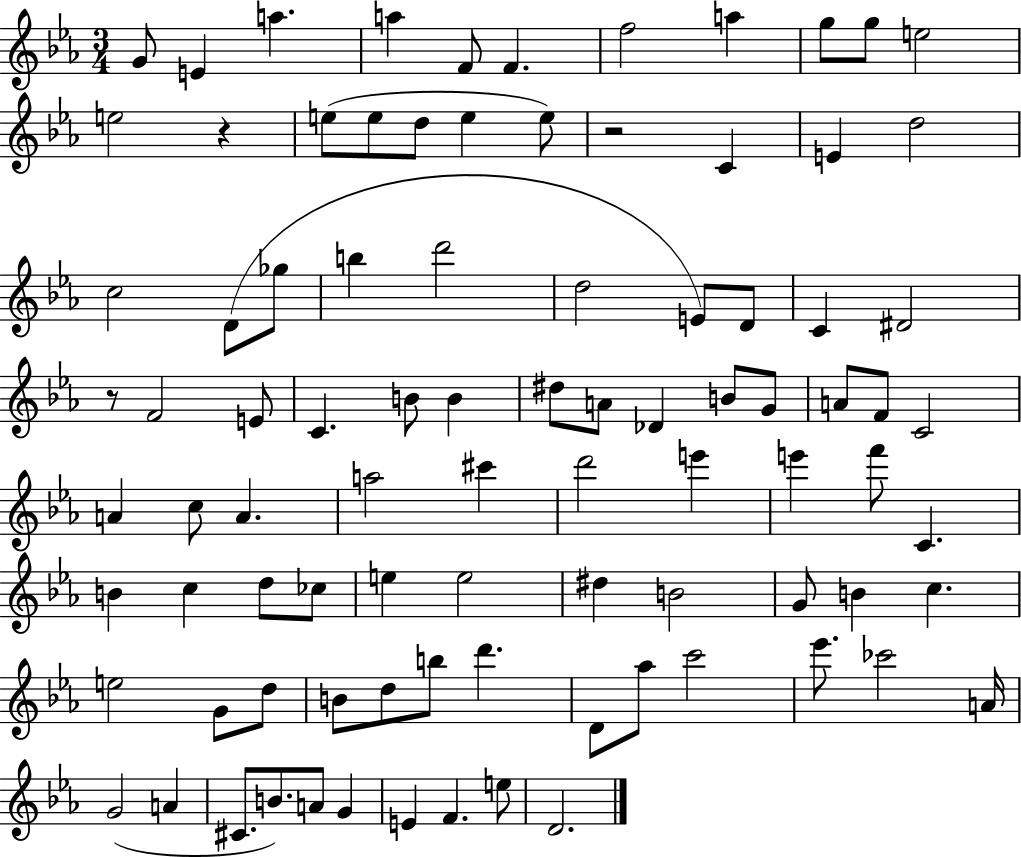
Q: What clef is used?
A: treble